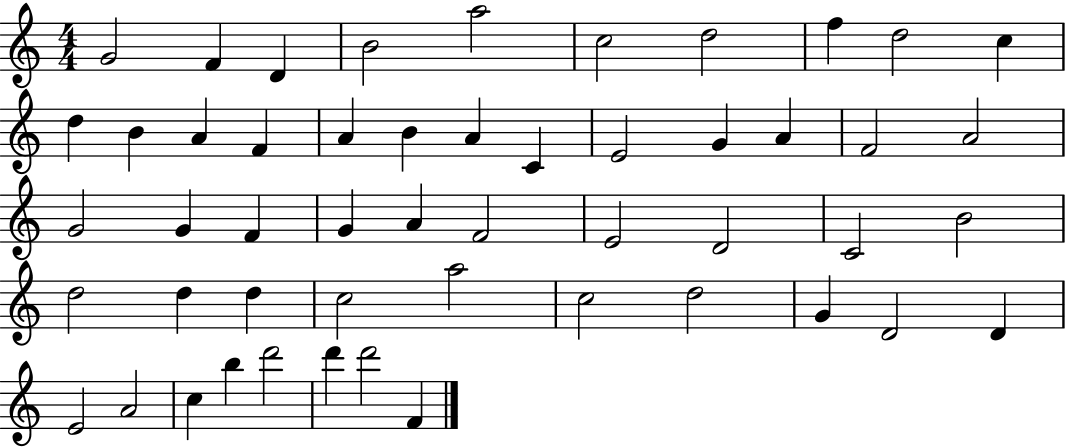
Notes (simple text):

G4/h F4/q D4/q B4/h A5/h C5/h D5/h F5/q D5/h C5/q D5/q B4/q A4/q F4/q A4/q B4/q A4/q C4/q E4/h G4/q A4/q F4/h A4/h G4/h G4/q F4/q G4/q A4/q F4/h E4/h D4/h C4/h B4/h D5/h D5/q D5/q C5/h A5/h C5/h D5/h G4/q D4/h D4/q E4/h A4/h C5/q B5/q D6/h D6/q D6/h F4/q